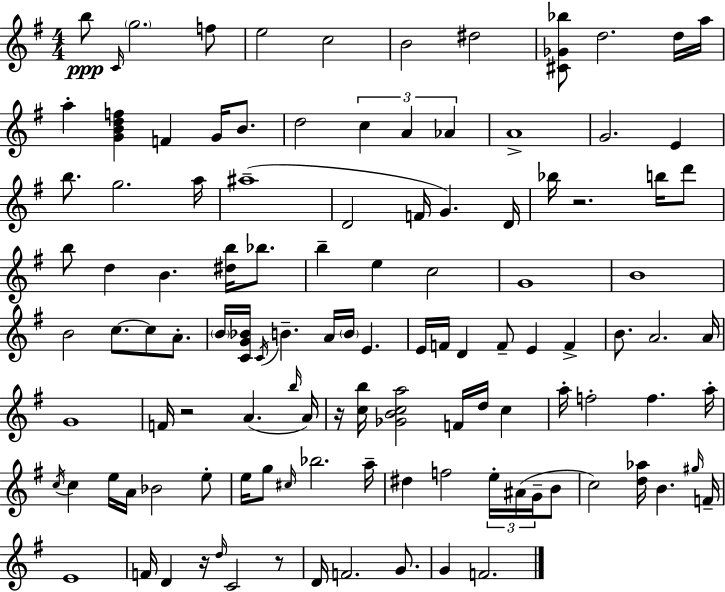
B5/e {C4/s} G5/h. F5/e E5/h C5/h B4/h D#5/h [C#4,Gb4,Bb5]/e D5/h. D5/s A5/s A5/q [G4,B4,D5,F5]/q F4/q G4/s B4/e. D5/h 3(C5/q A4/q Ab4/q) A4/w G4/h. E4/q B5/e. G5/h. A5/s A#5/w D4/h F4/s G4/q. D4/s Bb5/s R/h. B5/s D6/e B5/e D5/q B4/q. [D#5,B5]/s Bb5/e. B5/q E5/q C5/h G4/w B4/w B4/h C5/e. C5/e A4/e. B4/s [C4,G4,Bb4]/s {C4/s} B4/q. A4/s B4/s E4/q. E4/s F4/s D4/q F4/e E4/q F4/q B4/e. A4/h. A4/s G4/w F4/s R/h A4/q. {B5/s} A4/s R/s [C5,B5]/s [Gb4,B4,C5,A5]/h F4/s D5/s C5/q A5/s F5/h F5/q. A5/s {C5/s} C5/q E5/s A4/s Bb4/h E5/e E5/s G5/e {C#5/s} Bb5/h. A5/s D#5/q F5/h 3(E5/s A#4/s G4/s) B4/e C5/h [D5,Ab5]/s B4/q. {G#5/s} F4/s E4/w F4/s D4/q R/s {D5/s} C4/h R/e D4/s F4/h. G4/e. G4/q F4/h.